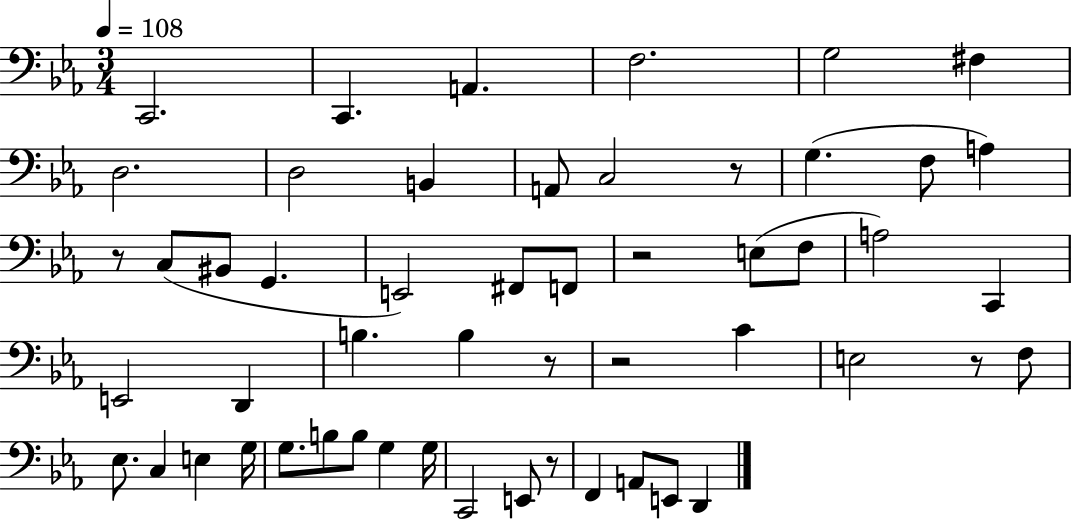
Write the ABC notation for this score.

X:1
T:
M:3/4
L:1/8
Q:1/4=108
K:Eb clef=bass
C,,6 | C,,3 =A,,3 | F,6 | G,4 ^F,2 |
D,6 | D,4 =B,,2 | =A,, C,4 z | (G,3 F, =A,2) |
z (C, ^B,, G,,3 | =E,,4) ^F,, =F,, | z4 (=E, F, | =A,4) C,,2 |
=E,,4 D,,2 | =B,3 =B,2 z | z4 C2 | =E,4 z F, |
E,3/2 C,2 =E,2 G,/2 | G,3/2 =B, =B, G,2 G,/2 | C,,4 =E,, z | F,,2 =A,, =E,, D,,2 |]